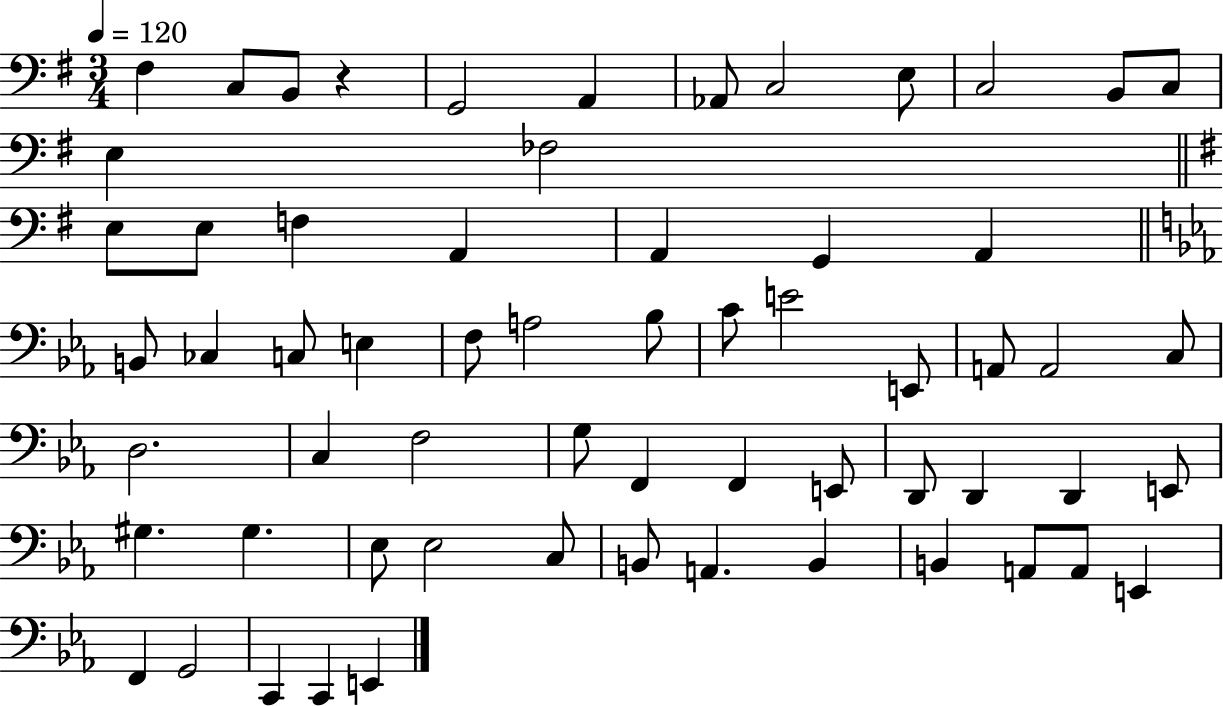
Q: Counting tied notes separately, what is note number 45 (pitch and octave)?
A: G#3